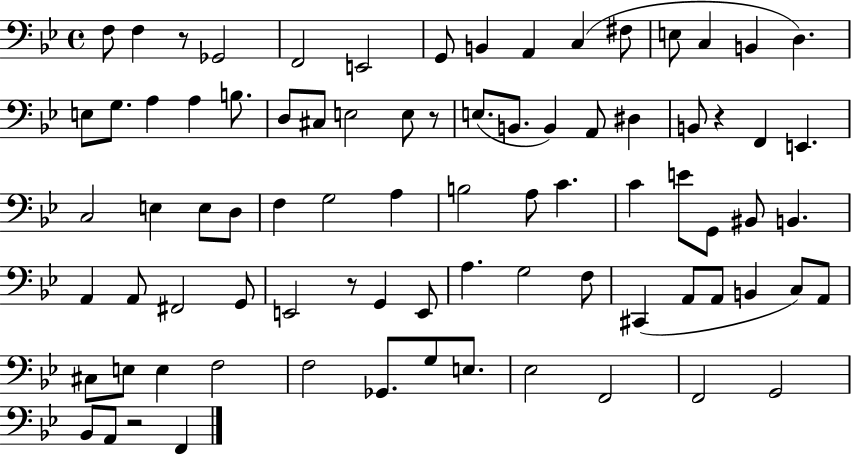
X:1
T:
M:C
L:1/8
K:Bb clef=bass
F, F,2 z _G,,4 | F,,4 =E,,4 | G,, =B,,2 A,,2 (C,2 ^F, | =E, C,2 =B,,2 D,3) |
=E, G,3/2 A,2 A,2 =B,3/2 | D, ^C, =E,4 =E, z | (=E,3/2 =B,,3/2 =B,,2) A,, ^D,2 | =B,, z2 F,,2 =E,,3 |
C,4 =E,2 =E, D, | F,2 G,4 A,2 | =B,4 A, C3 | C2 =E G,, ^B,, =B,,3 |
A,,2 A,, ^F,,4 G,, | =E,,4 z G,,2 =E,, | A,3 G,4 F, | (^C,,2 A,, A,, =B,,2 =C,) A,, |
^C, =E, =E,2 F,4 | F,4 _G,,3/2 =G, =E,3/2 | E,4 F,,4 | F,,4 G,,4 |
B,, A,, z4 F,,2 |]